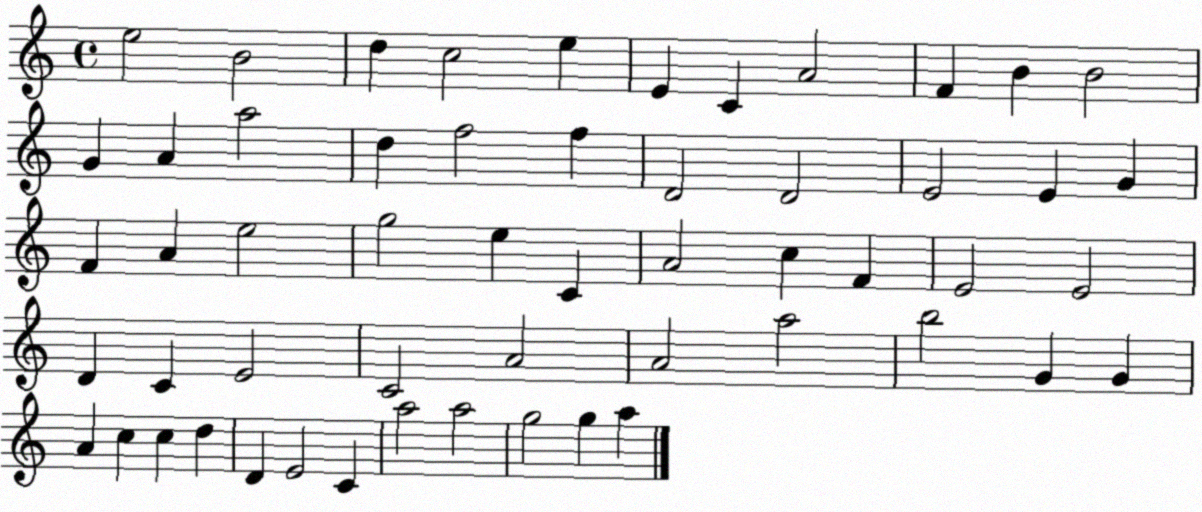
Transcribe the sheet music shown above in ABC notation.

X:1
T:
M:C
L:1/8
K:C
e4 B4 | d2 c4 e2 | E2 C2 A4 | F2 B2 B4 |
G2 A2 a4 | d2 f4 f2 | D4 D4 | E4 E2 G2 |
F2 A2 e4 | g4 e2 C2 | A4 c2 F2 | E4 E4 |
D2 C2 E4 | C4 A4 | A4 a4 | b4 G2 G2 |
A2 c2 c2 d2 | D2 E4 C2 | a4 a4 | g4 g2 a2 |]